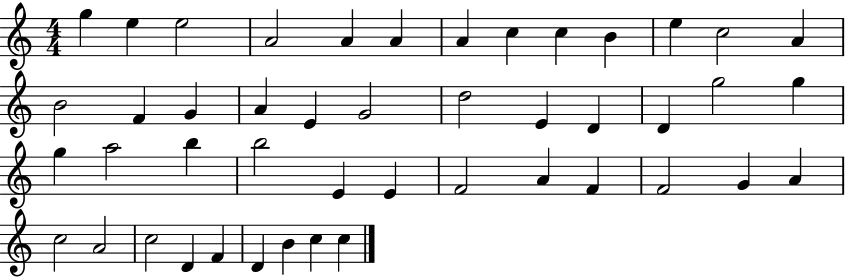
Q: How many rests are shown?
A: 0